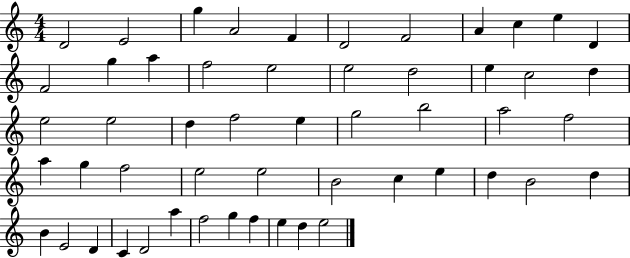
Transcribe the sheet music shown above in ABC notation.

X:1
T:
M:4/4
L:1/8
K:C
D4 E4 | g2 A4 F2 | D4 F4 | A2 c2 e2 D2 |
F4 g2 a2 | f4 e4 | e4 d4 | e2 c4 d2 |
e4 e4 | d2 f4 e2 | g4 b4 | a4 f4 |
a2 g2 f4 | e4 e4 | B4 c2 e2 | d2 B4 d2 |
B2 E4 D2 | C2 D4 a2 | f4 g2 f2 | e2 d2 e4 |]